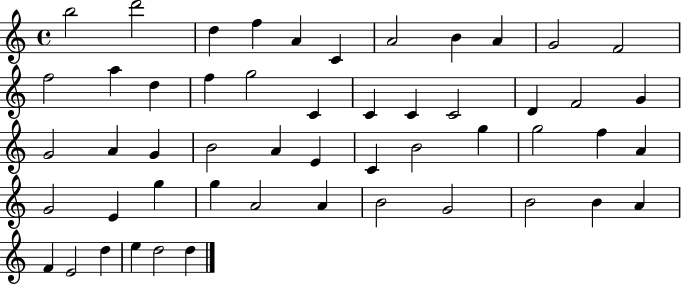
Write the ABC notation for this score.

X:1
T:
M:C
L:1/8
K:C
b4 d'4 | d2 f2 A2 C2 | A4 B2 A2 | G4 F4 |
f4 a2 d2 | f2 g4 C2 | C2 C2 C4 | D2 F4 G2 |
G4 A2 G2 | B4 A2 E2 | C2 B4 g2 | g4 f2 A2 |
G4 E2 g2 | g2 A4 A2 | B4 G4 | B4 B2 A2 |
F2 E4 d2 | e2 d4 d2 |]